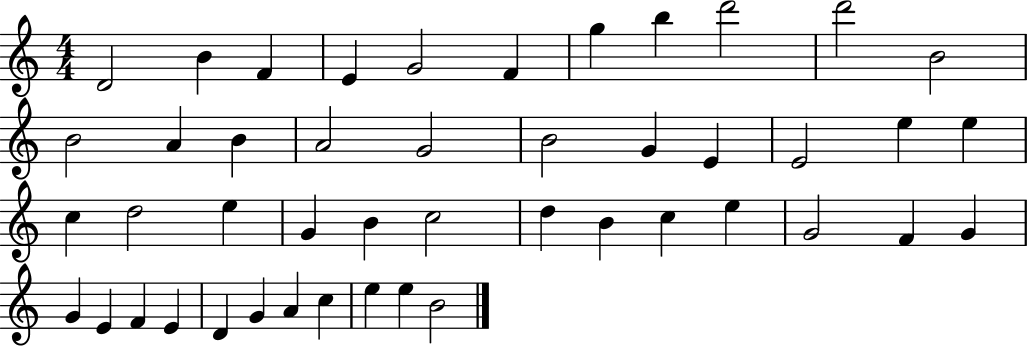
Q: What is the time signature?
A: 4/4